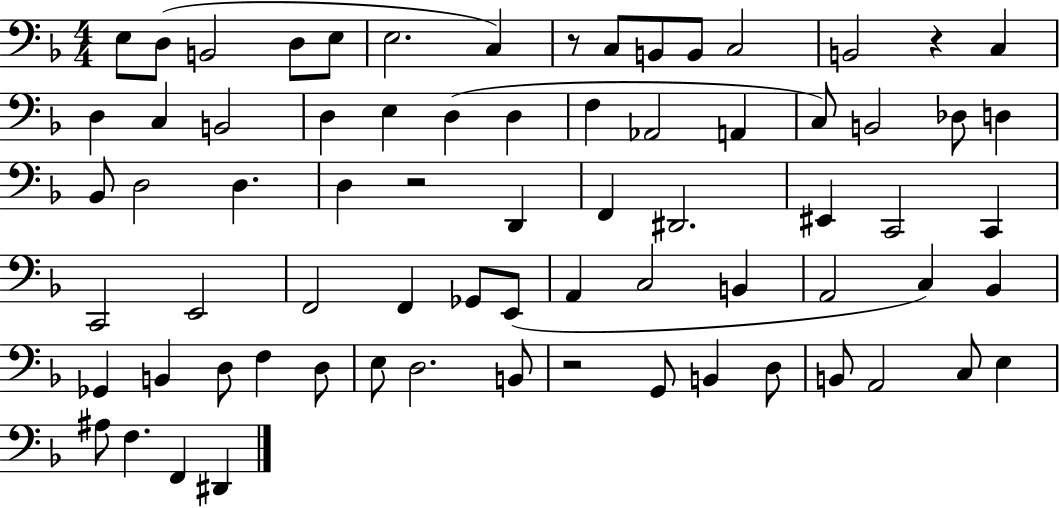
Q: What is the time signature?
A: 4/4